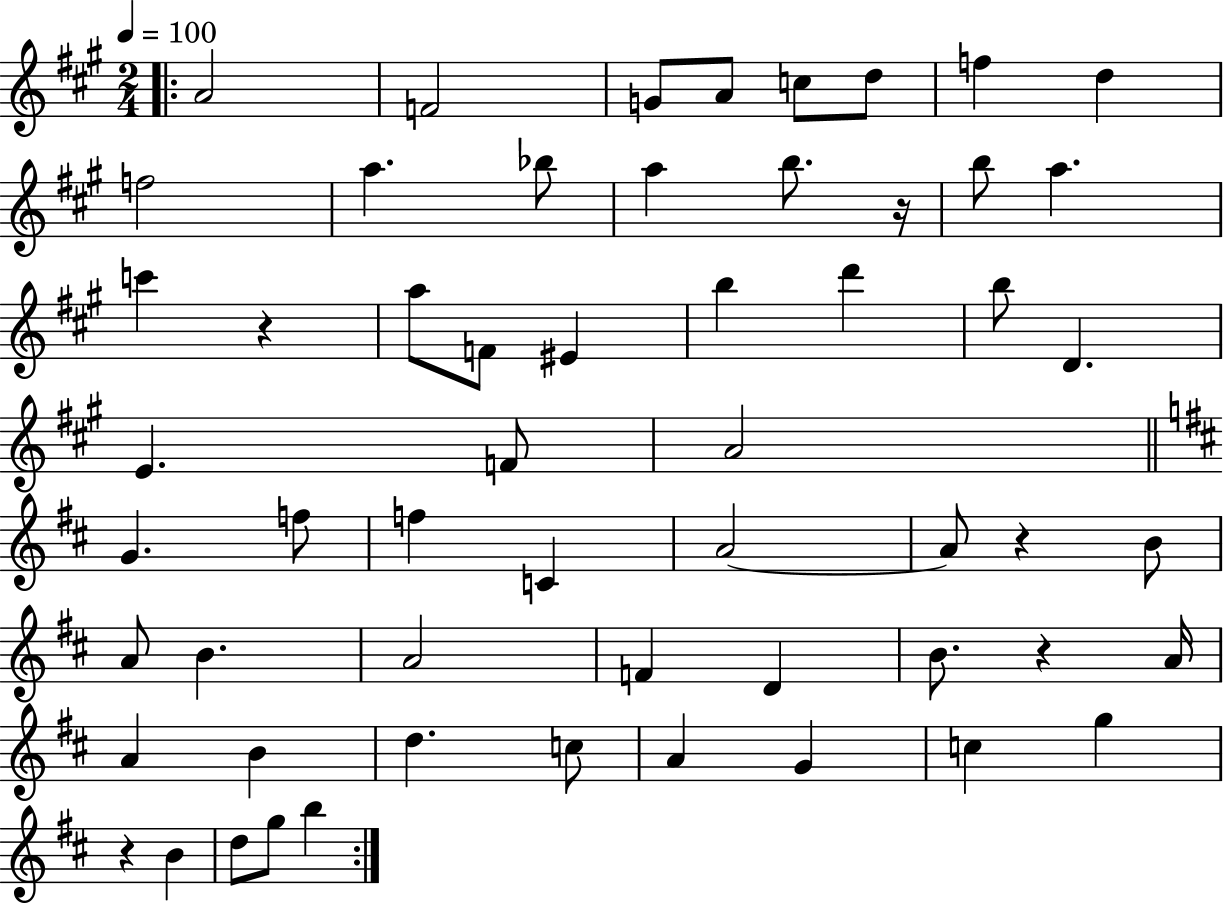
A4/h F4/h G4/e A4/e C5/e D5/e F5/q D5/q F5/h A5/q. Bb5/e A5/q B5/e. R/s B5/e A5/q. C6/q R/q A5/e F4/e E#4/q B5/q D6/q B5/e D4/q. E4/q. F4/e A4/h G4/q. F5/e F5/q C4/q A4/h A4/e R/q B4/e A4/e B4/q. A4/h F4/q D4/q B4/e. R/q A4/s A4/q B4/q D5/q. C5/e A4/q G4/q C5/q G5/q R/q B4/q D5/e G5/e B5/q